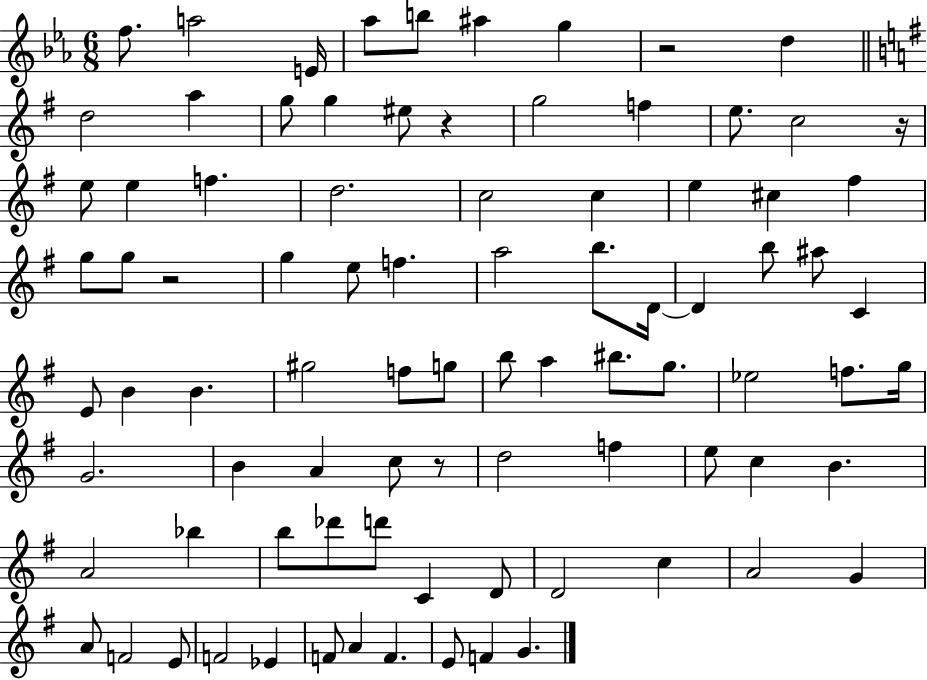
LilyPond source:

{
  \clef treble
  \numericTimeSignature
  \time 6/8
  \key ees \major
  f''8. a''2 e'16 | aes''8 b''8 ais''4 g''4 | r2 d''4 | \bar "||" \break \key e \minor d''2 a''4 | g''8 g''4 eis''8 r4 | g''2 f''4 | e''8. c''2 r16 | \break e''8 e''4 f''4. | d''2. | c''2 c''4 | e''4 cis''4 fis''4 | \break g''8 g''8 r2 | g''4 e''8 f''4. | a''2 b''8. d'16~ | d'4 b''8 ais''8 c'4 | \break e'8 b'4 b'4. | gis''2 f''8 g''8 | b''8 a''4 bis''8. g''8. | ees''2 f''8. g''16 | \break g'2. | b'4 a'4 c''8 r8 | d''2 f''4 | e''8 c''4 b'4. | \break a'2 bes''4 | b''8 des'''8 d'''8 c'4 d'8 | d'2 c''4 | a'2 g'4 | \break a'8 f'2 e'8 | f'2 ees'4 | f'8 a'4 f'4. | e'8 f'4 g'4. | \break \bar "|."
}